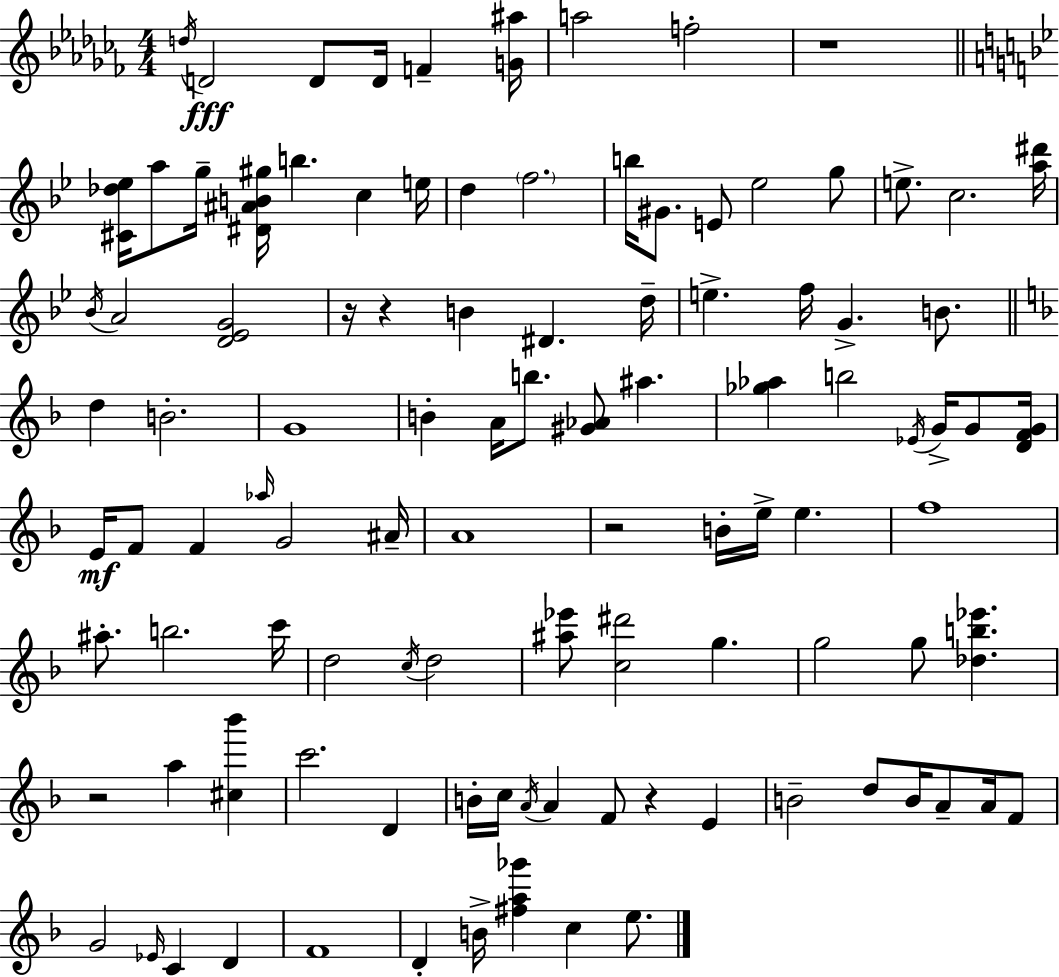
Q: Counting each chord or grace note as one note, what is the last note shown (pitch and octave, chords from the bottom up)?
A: E5